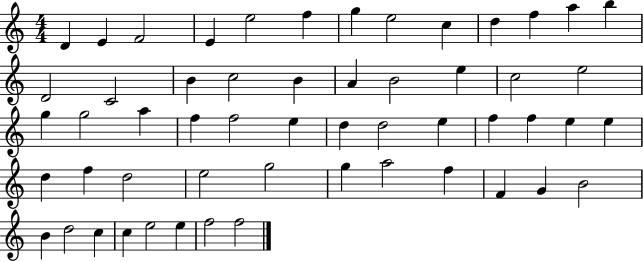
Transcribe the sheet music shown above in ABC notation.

X:1
T:
M:4/4
L:1/8
K:C
D2 E2 F4 | E2 e4 f2 | g2 e4 c2 | d2 f2 a2 b2 |
D4 C4 | B2 c4 B2 | A2 B4 e2 | c4 e4 |
g2 g4 a2 | f2 f4 e2 | d2 d4 e2 | f2 f2 e2 e2 |
d2 f2 d4 | e4 g4 | g2 a4 f2 | F2 G2 B4 |
B2 d4 c2 | c2 e4 e2 | f4 f4 |]